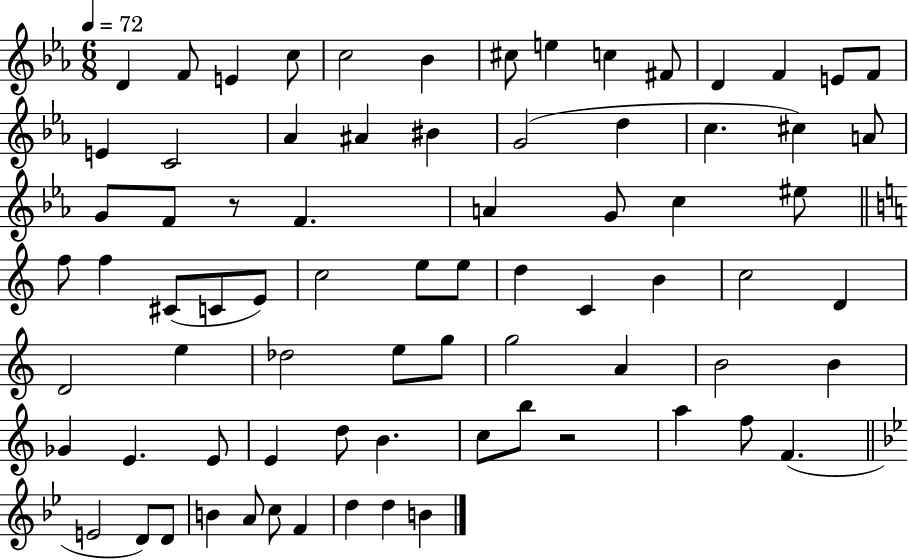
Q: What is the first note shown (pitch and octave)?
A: D4